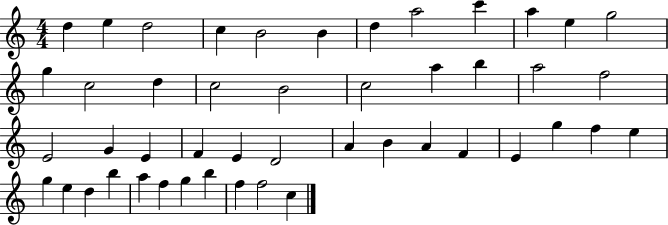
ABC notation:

X:1
T:
M:4/4
L:1/8
K:C
d2 e2 d4 | c2 B4 B2 | d2 a4 c'2 | a2 e2 g4 |
g2 c4 d2 | c4 B4 | c4 a2 b2 | a4 f4 |
E4 G2 E2 | F2 E2 D4 | A2 B2 A2 F2 | E2 g2 f2 e2 |
g2 e2 d2 b2 | a2 f2 g2 b2 | f2 f4 c2 |]